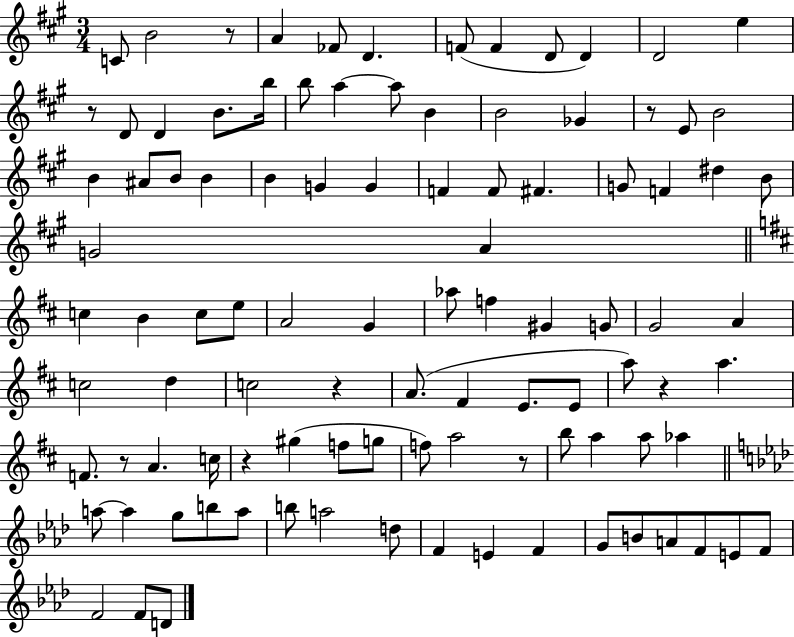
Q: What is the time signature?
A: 3/4